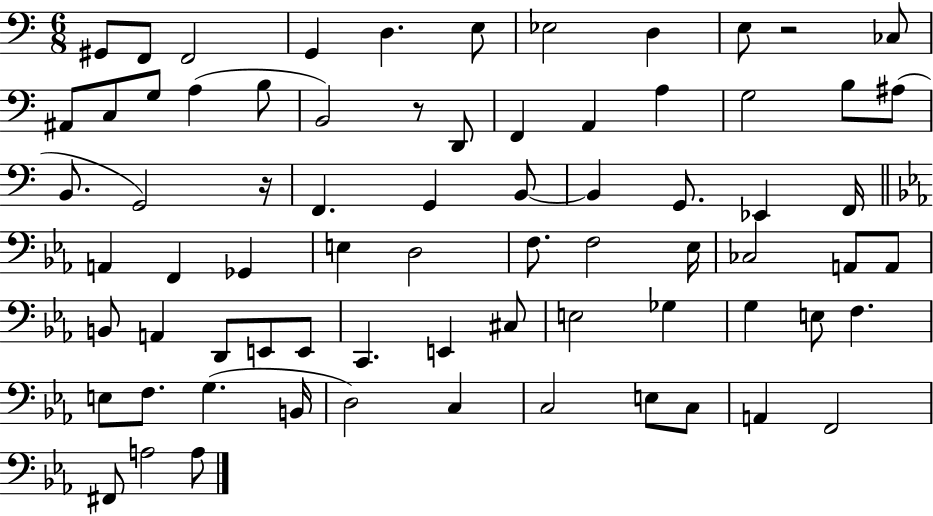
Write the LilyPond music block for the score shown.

{
  \clef bass
  \numericTimeSignature
  \time 6/8
  \key c \major
  gis,8 f,8 f,2 | g,4 d4. e8 | ees2 d4 | e8 r2 ces8 | \break ais,8 c8 g8 a4( b8 | b,2) r8 d,8 | f,4 a,4 a4 | g2 b8 ais8( | \break b,8. g,2) r16 | f,4. g,4 b,8~ | b,4 g,8. ees,4 f,16 | \bar "||" \break \key ees \major a,4 f,4 ges,4 | e4 d2 | f8. f2 ees16 | ces2 a,8 a,8 | \break b,8 a,4 d,8 e,8 e,8 | c,4. e,4 cis8 | e2 ges4 | g4 e8 f4. | \break e8 f8. g4.( b,16 | d2) c4 | c2 e8 c8 | a,4 f,2 | \break fis,8 a2 a8 | \bar "|."
}